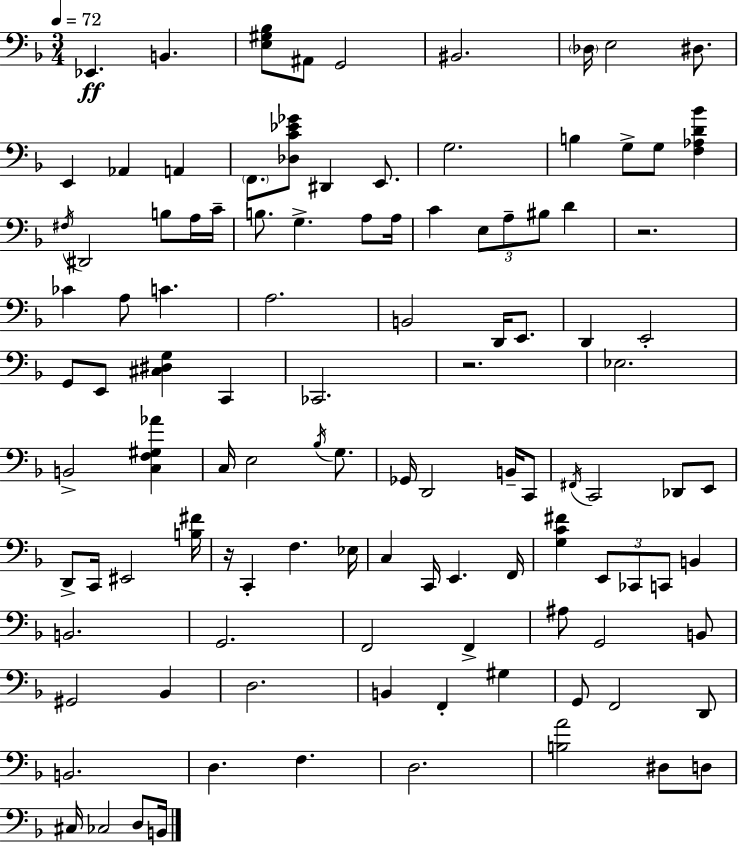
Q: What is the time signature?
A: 3/4